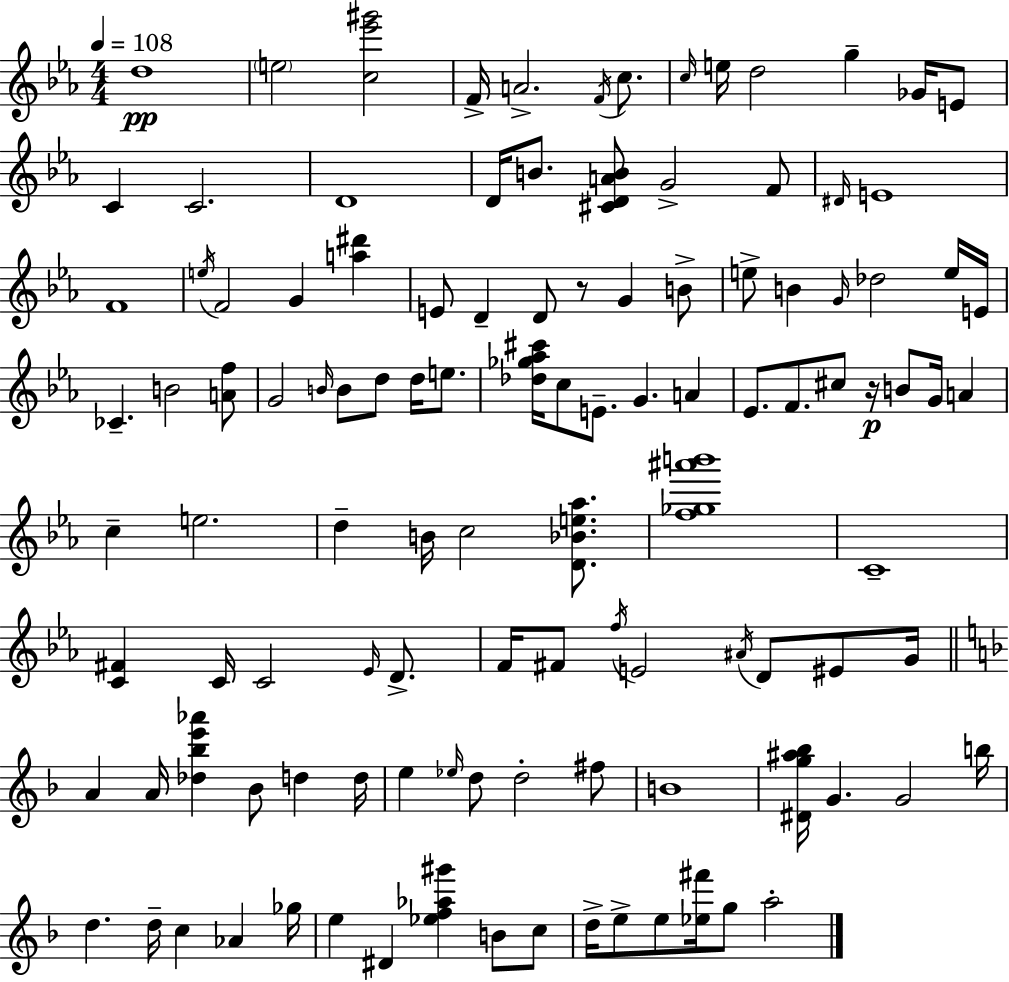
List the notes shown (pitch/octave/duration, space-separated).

D5/w E5/h [C5,Eb6,G#6]/h F4/s A4/h. {F4/s} C5/e. {C5/s} E5/s D5/h G5/q Gb4/s E4/e C4/q C4/h. D4/w D4/s B4/e. [C#4,D4,A4,B4]/e G4/h F4/e {D#4/s} E4/w F4/w {E5/s} F4/h G4/q [A5,D#6]/q E4/e D4/q D4/e R/e G4/q B4/e E5/e B4/q {G4/s} Db5/h E5/s E4/s Cb4/q. B4/h [A4,F5]/e G4/h {B4/s} B4/e D5/e D5/s E5/e. [Db5,Gb5,Ab5,C#6]/s C5/e E4/e. G4/q. A4/q Eb4/e. F4/e. C#5/e R/s B4/e G4/s A4/q C5/q E5/h. D5/q B4/s C5/h [D4,Bb4,E5,Ab5]/e. [F5,Gb5,A#6,B6]/w C4/w [C4,F#4]/q C4/s C4/h {Eb4/s} D4/e. F4/s F#4/e {F5/s} E4/h {A#4/s} D4/e E#4/e G4/s A4/q A4/s [Db5,Bb5,E6,Ab6]/q Bb4/e D5/q D5/s E5/q {Eb5/s} D5/e D5/h F#5/e B4/w [D#4,G5,A#5,Bb5]/s G4/q. G4/h B5/s D5/q. D5/s C5/q Ab4/q Gb5/s E5/q D#4/q [Eb5,F5,Ab5,G#6]/q B4/e C5/e D5/s E5/e E5/e [Eb5,F#6]/s G5/e A5/h